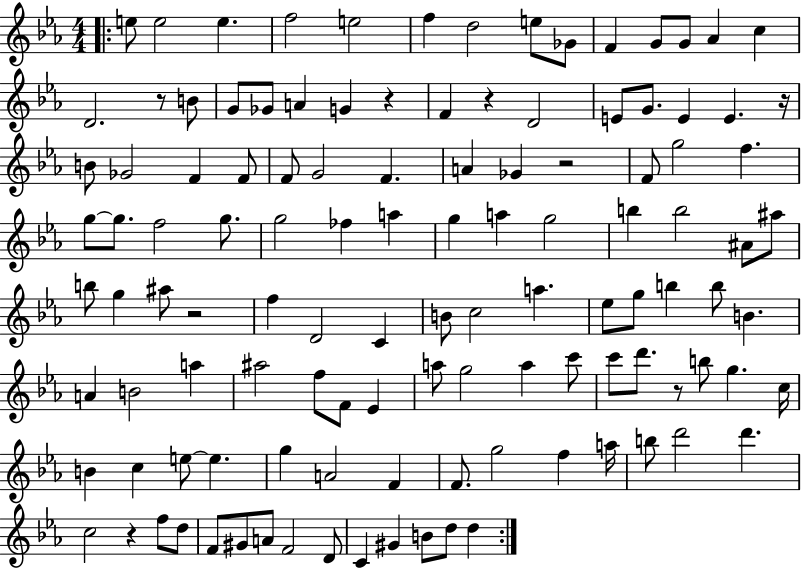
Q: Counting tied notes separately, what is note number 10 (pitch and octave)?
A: F4